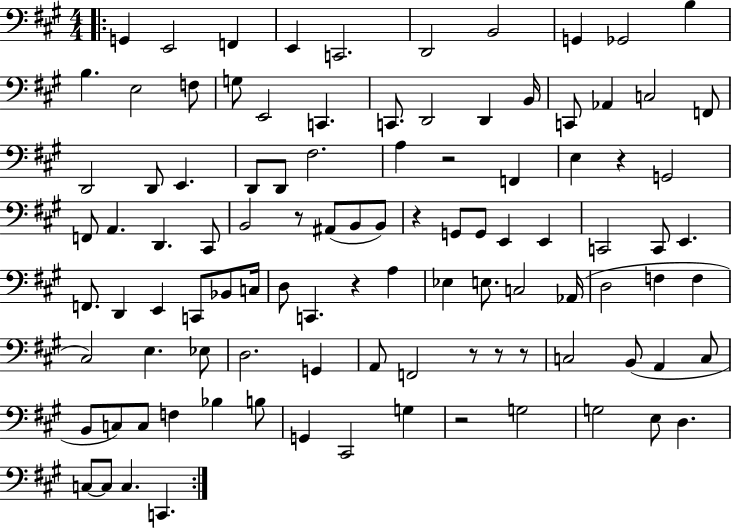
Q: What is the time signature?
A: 4/4